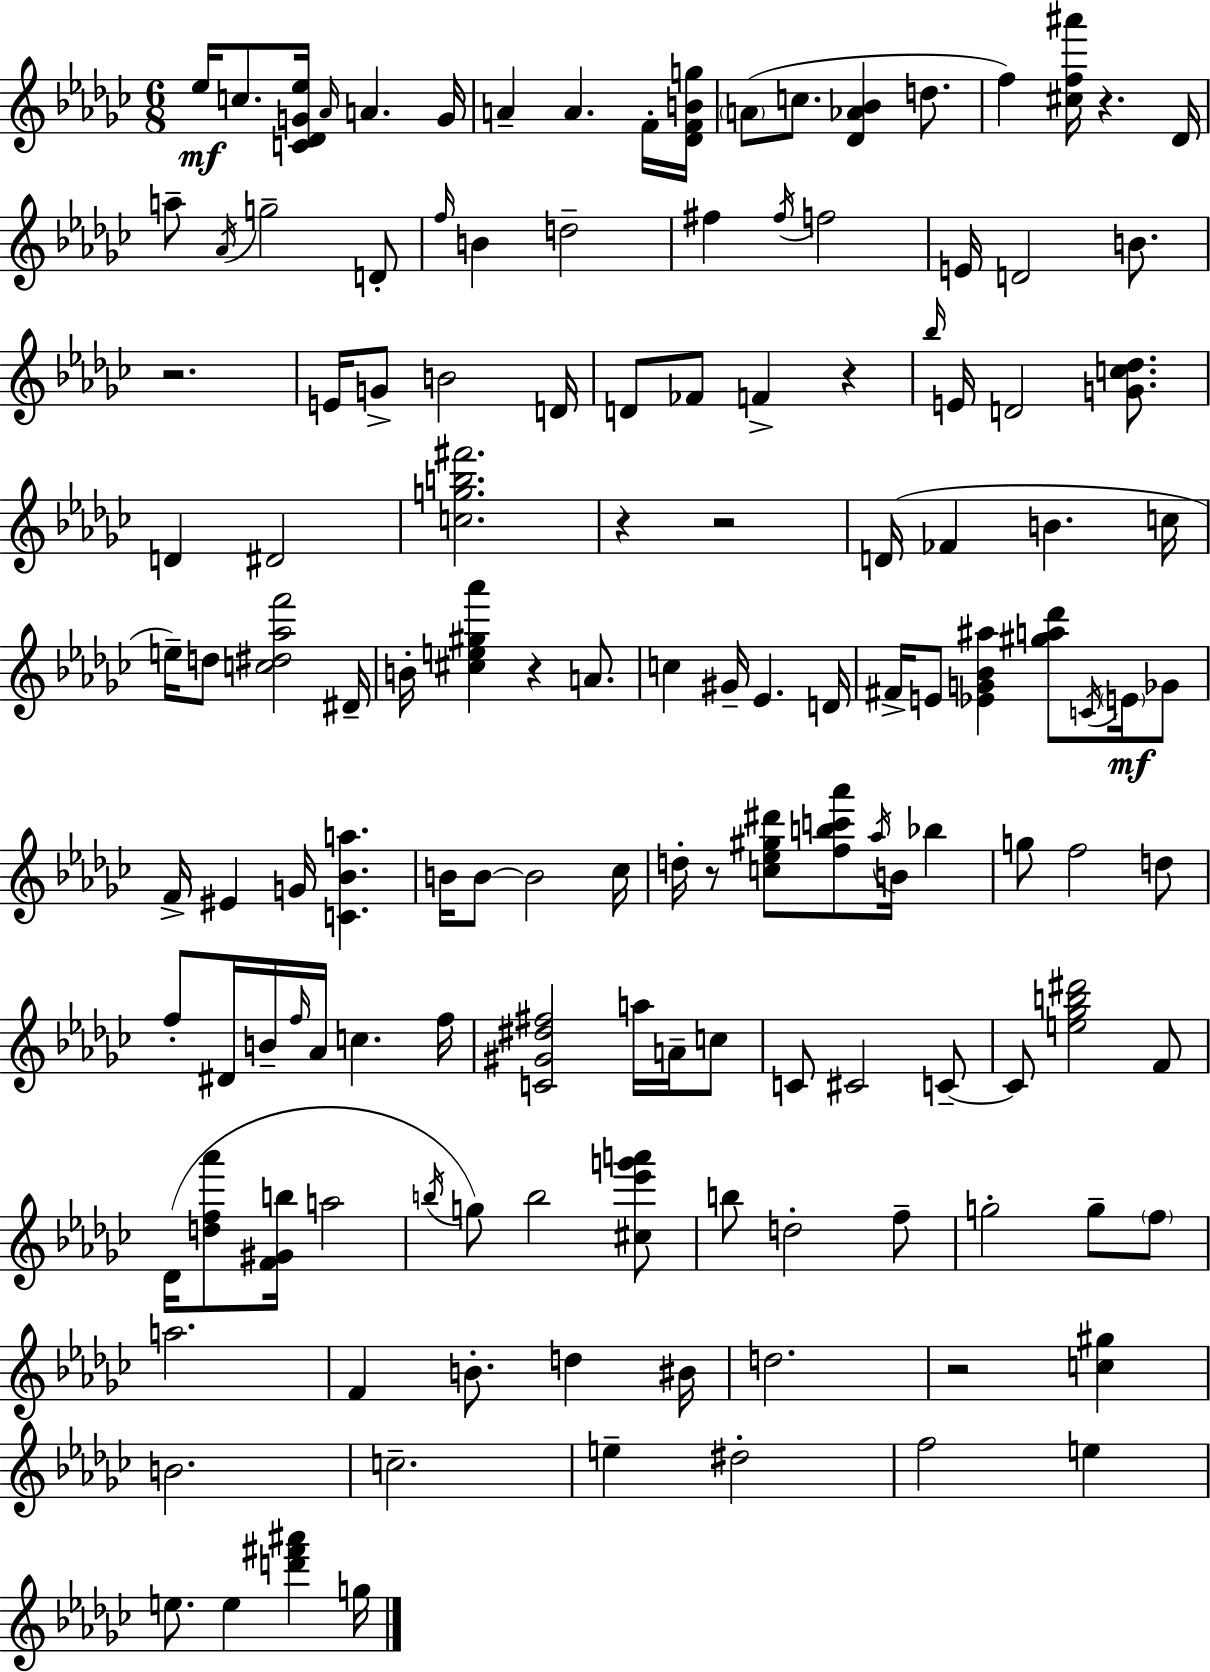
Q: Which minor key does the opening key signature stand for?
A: Eb minor